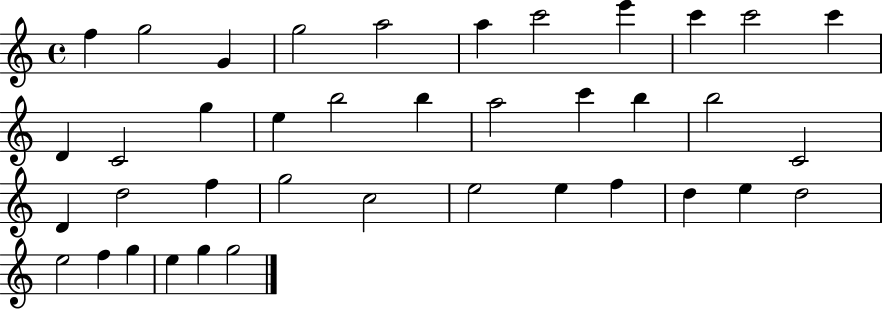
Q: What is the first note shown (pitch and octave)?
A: F5